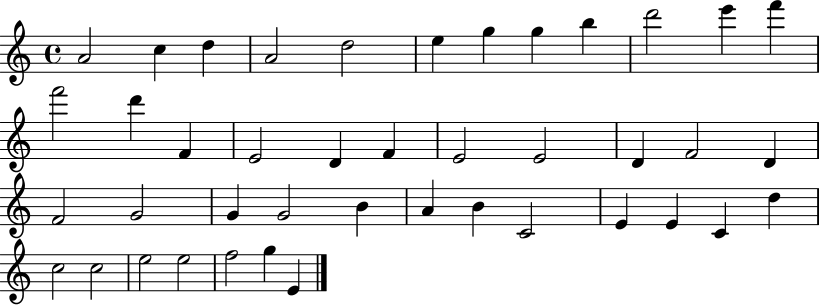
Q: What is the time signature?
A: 4/4